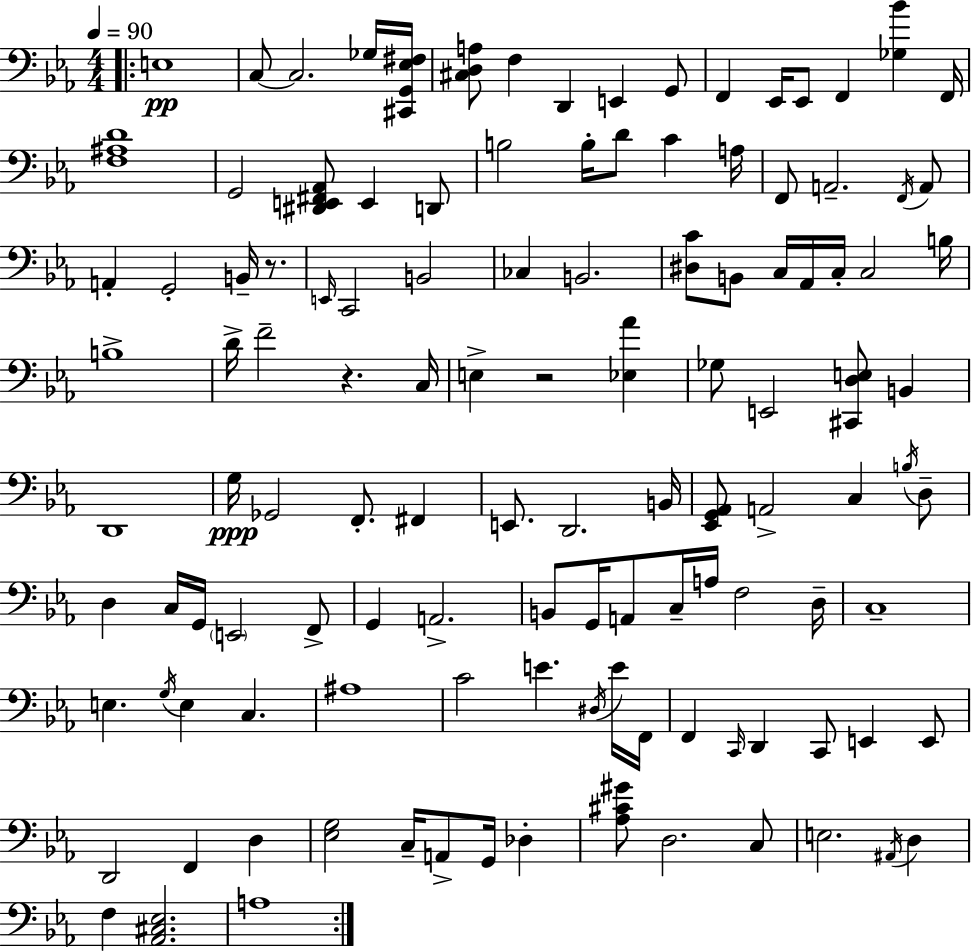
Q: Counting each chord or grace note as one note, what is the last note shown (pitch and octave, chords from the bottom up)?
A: A3